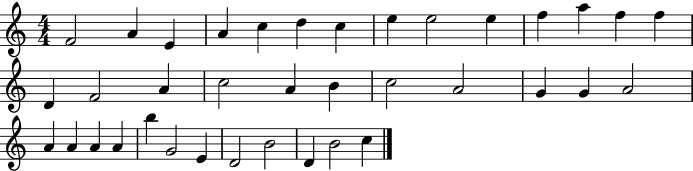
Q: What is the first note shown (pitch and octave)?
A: F4